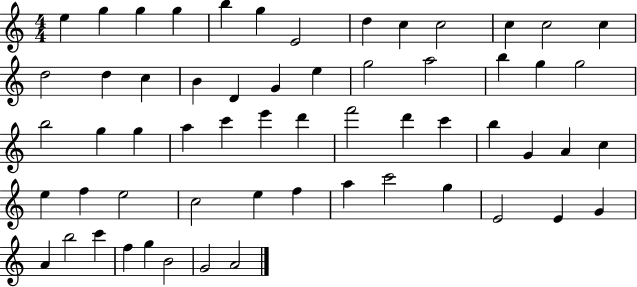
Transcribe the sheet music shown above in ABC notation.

X:1
T:
M:4/4
L:1/8
K:C
e2 g2 g2 g2 | b2 g2 E4 | d2 c2 c4 | c2 c4 c2 |
d4 d2 c2 | B2 D2 G2 e2 | g4 a4 | b2 g2 g4 |
b4 g2 g2 | a2 c'2 e'2 d'2 | f'4 d'2 c'2 | b2 G2 A2 c2 |
e2 f2 e4 | c4 e2 f2 | a2 c'4 g2 | E4 E2 G2 |
A2 b4 c'2 | f2 g2 B4 | G4 A4 |]